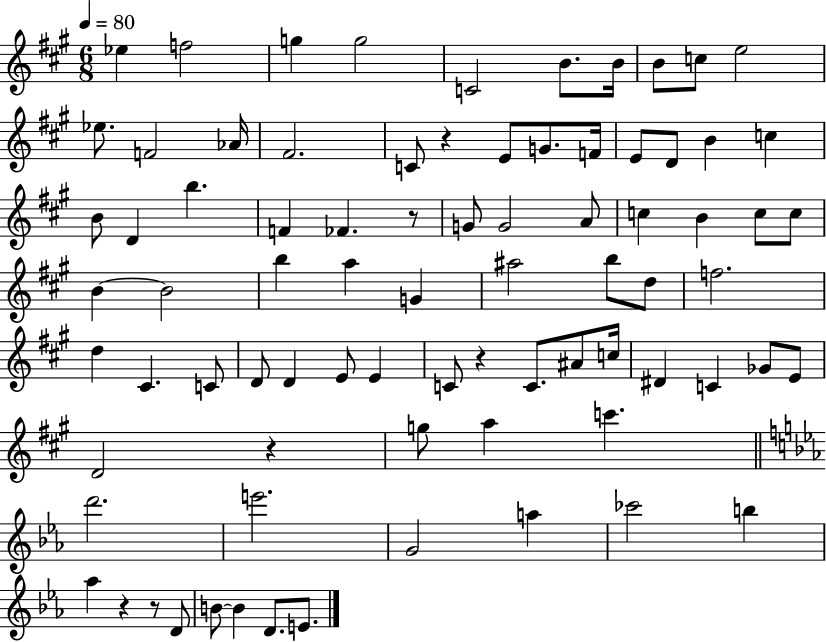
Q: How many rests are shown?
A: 6